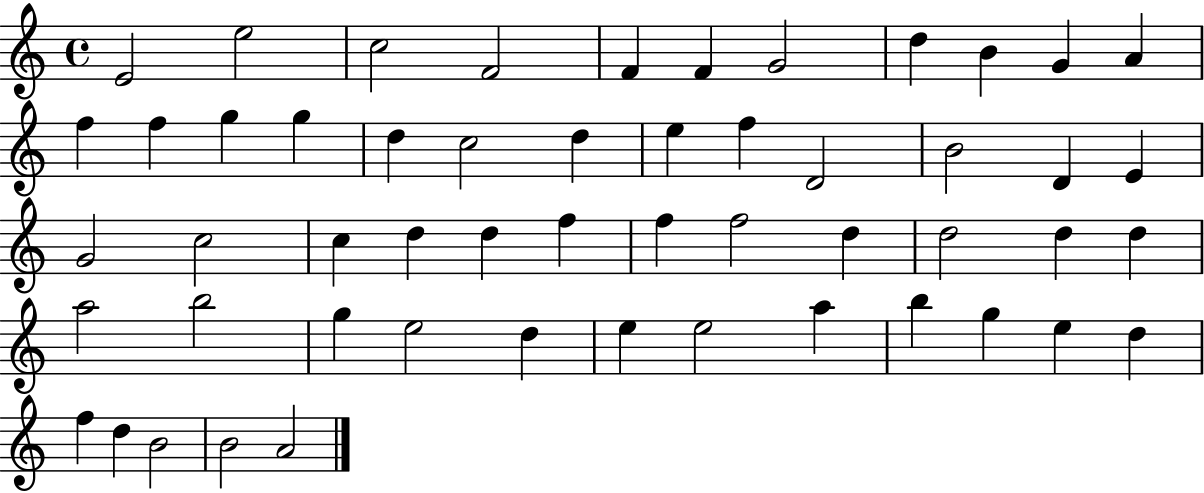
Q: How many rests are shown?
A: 0